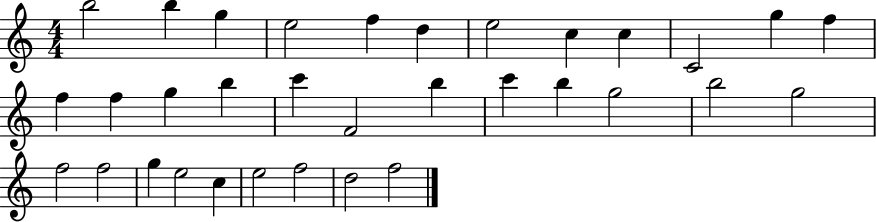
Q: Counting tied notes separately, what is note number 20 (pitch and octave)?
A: C6